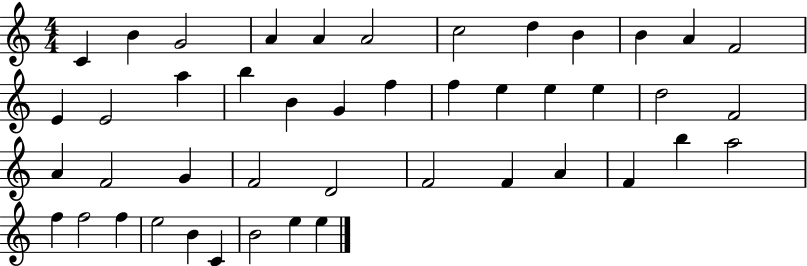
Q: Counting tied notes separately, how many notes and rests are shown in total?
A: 45